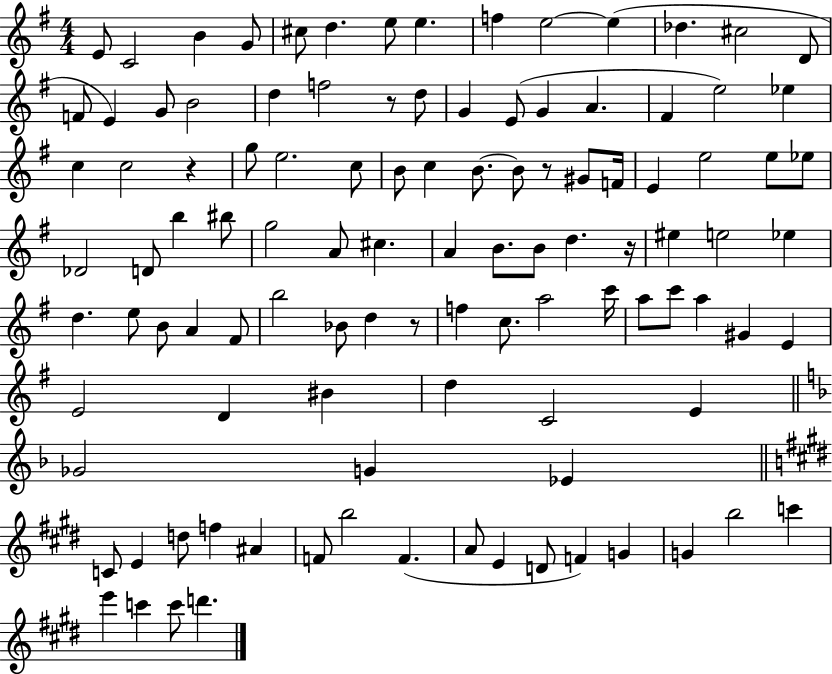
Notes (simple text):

E4/e C4/h B4/q G4/e C#5/e D5/q. E5/e E5/q. F5/q E5/h E5/q Db5/q. C#5/h D4/e F4/e E4/q G4/e B4/h D5/q F5/h R/e D5/e G4/q E4/e G4/q A4/q. F#4/q E5/h Eb5/q C5/q C5/h R/q G5/e E5/h. C5/e B4/e C5/q B4/e. B4/e R/e G#4/e F4/s E4/q E5/h E5/e Eb5/e Db4/h D4/e B5/q B#5/e G5/h A4/e C#5/q. A4/q B4/e. B4/e D5/q. R/s E#5/q E5/h Eb5/q D5/q. E5/e B4/e A4/q F#4/e B5/h Bb4/e D5/q R/e F5/q C5/e. A5/h C6/s A5/e C6/e A5/q G#4/q E4/q E4/h D4/q B#4/q D5/q C4/h E4/q Gb4/h G4/q Eb4/q C4/e E4/q D5/e F5/q A#4/q F4/e B5/h F4/q. A4/e E4/q D4/e F4/q G4/q G4/q B5/h C6/q E6/q C6/q C6/e D6/q.